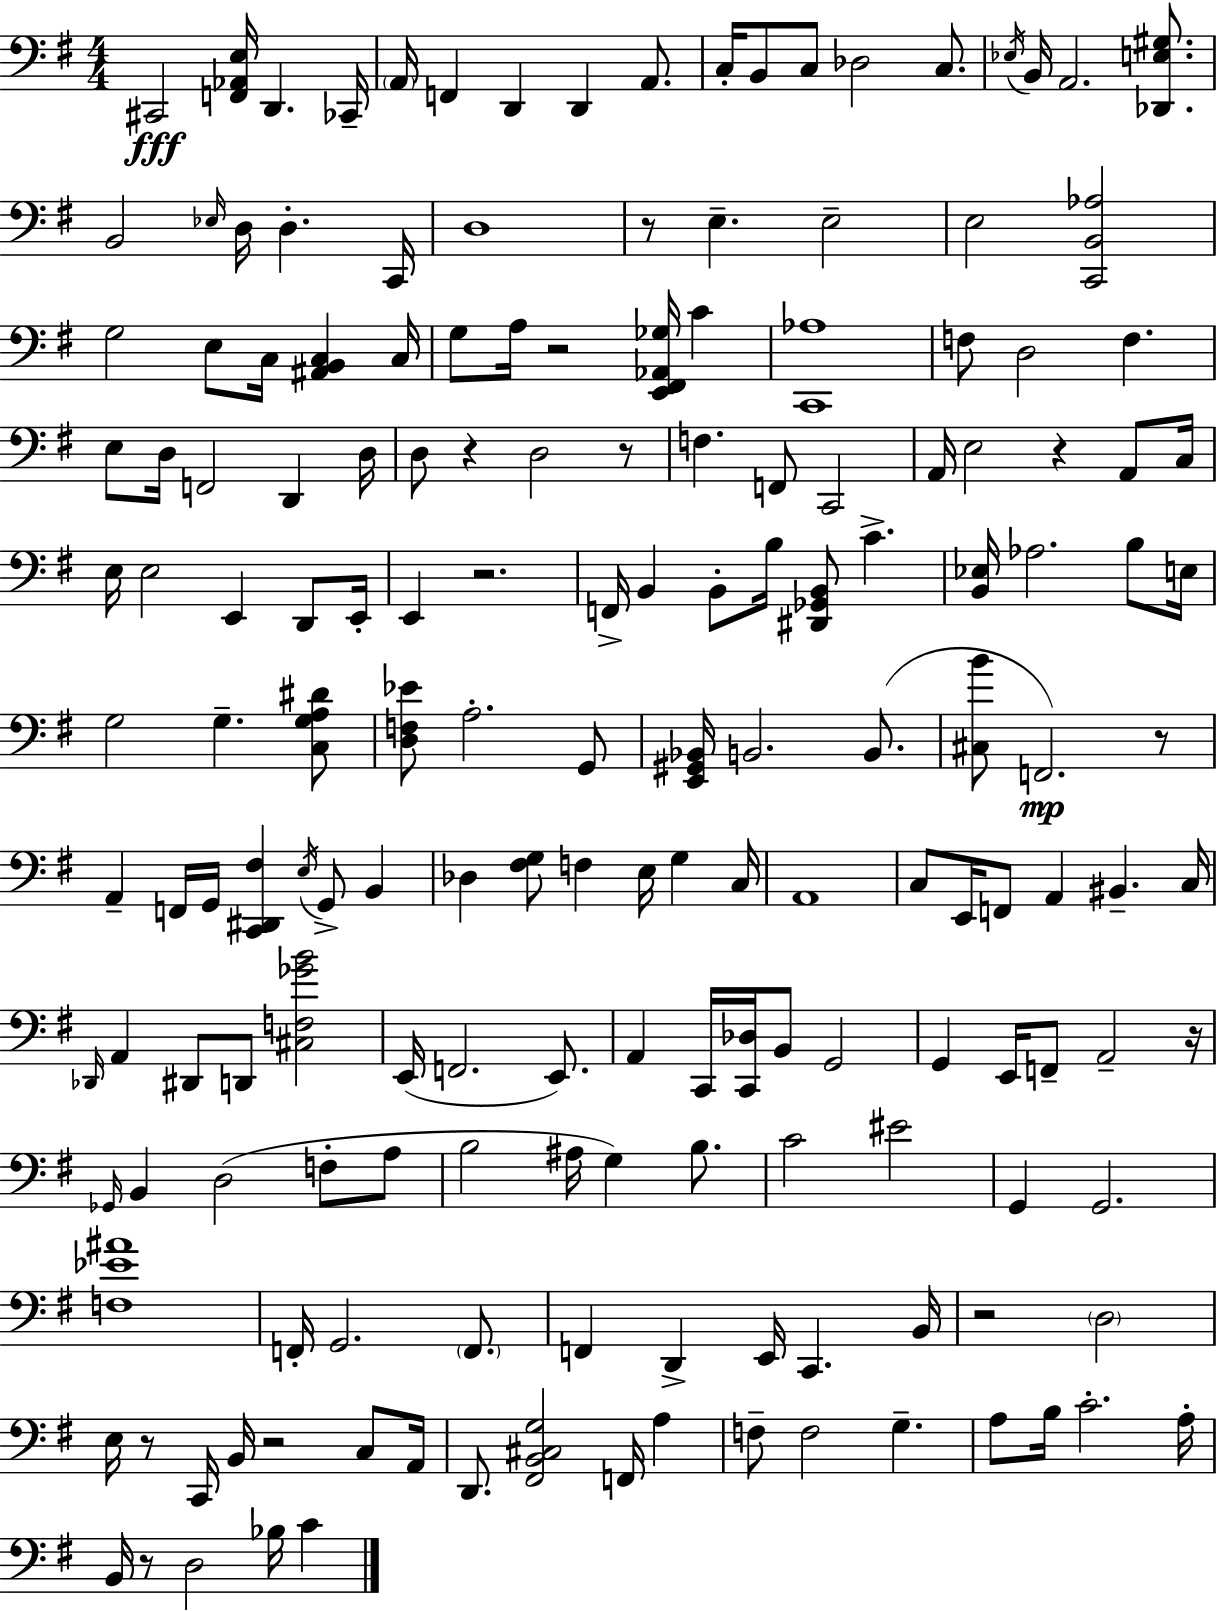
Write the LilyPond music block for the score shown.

{
  \clef bass
  \numericTimeSignature
  \time 4/4
  \key e \minor
  cis,2\fff <f, aes, e>16 d,4. ces,16-- | \parenthesize a,16 f,4 d,4 d,4 a,8. | c16-. b,8 c8 des2 c8. | \acciaccatura { ees16 } b,16 a,2. <des, e gis>8. | \break b,2 \grace { ees16 } d16 d4.-. c,16 | d1 | r8 e4.-- e2-- | e2 <c, b, aes>2 | \break g2 e8 c16 <ais, b, c>4 c16 | g8 a16 r2 <e, fis, aes, ges>16 c'4 | <c, aes>1 | f8 d2 f4. | \break e8 d16 f,2 d,4 d16 | d8 r4 d2 r8 | f4. f,8 c,2 | a,16 e2 r4 a,8 c16 | \break e16 e2 e,4 d,8 e,16-. | e,4 r2. | f,16-> b,4 b,8-. b16 <dis, ges, b,>8 c'4.-> | <b, ees>16 aes2. b8 e16 | \break g2 g4.-- <c g a dis'>8 | <d f ees'>8 a2.-. g,8 | <e, gis, bes,>16 b,2. b,8.( | <cis b'>8 f,2.\mp) r8 | \break a,4-- f,16 g,16 <c, dis, fis>4 \acciaccatura { e16 } g,8-> b,4 | des4 <fis g>8 f4 e16 g4 c16 | a,1 | c8 e,16 f,8 a,4 bis,4.-- c16 | \break \grace { des,16 } a,4 dis,8 d,8 <cis f ges' b'>2 | e,16( f,2. e,8.) | a,4 c,16 <c, des>16 b,8 g,2 | g,4 e,16 f,8-- a,2-- r16 | \break \grace { ges,16 } b,4 d2( f8-. a8 | b2 ais16 g4) b8. | c'2 eis'2 | g,4 g,2. | \break <f ees' ais'>1 | f,16-. g,2. \parenthesize f,8. | f,4 d,4-> e,16 c,4. b,16 | r2 \parenthesize d2 | \break e16 r8 c,16 b,16 r2 c8 a,16 | d,8. <fis, b, cis g>2 f,16 a4 | f8-- f2 g4.-- | a8 b16 c'2.-. a16-. | \break b,16 r8 d2 bes16 c'4 | \bar "|."
}